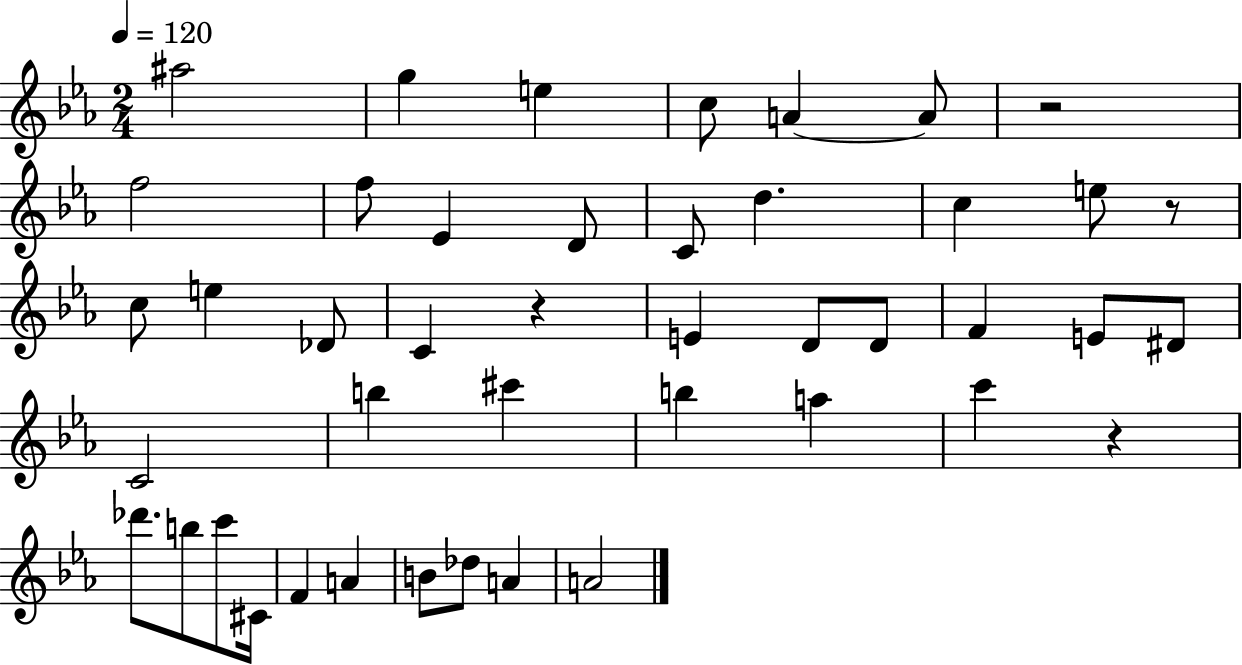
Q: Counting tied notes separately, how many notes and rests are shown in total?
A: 44